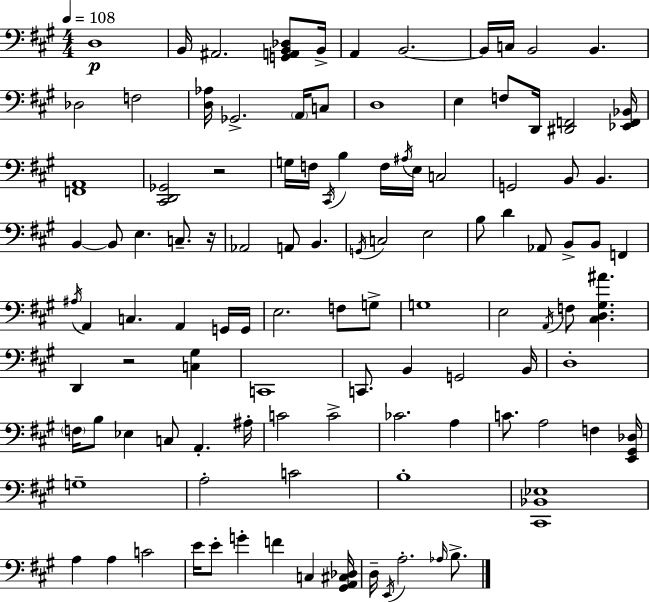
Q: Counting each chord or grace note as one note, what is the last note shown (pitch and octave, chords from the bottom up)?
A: B3